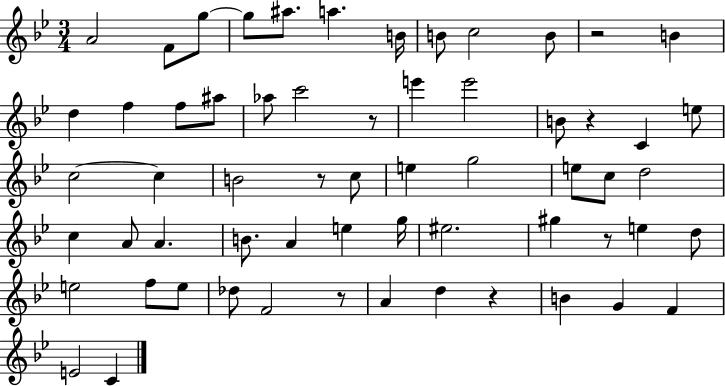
{
  \clef treble
  \numericTimeSignature
  \time 3/4
  \key bes \major
  a'2 f'8 g''8~ | g''8 ais''8. a''4. b'16 | b'8 c''2 b'8 | r2 b'4 | \break d''4 f''4 f''8 ais''8 | aes''8 c'''2 r8 | e'''4 e'''2 | b'8 r4 c'4 e''8 | \break c''2~ c''4 | b'2 r8 c''8 | e''4 g''2 | e''8 c''8 d''2 | \break c''4 a'8 a'4. | b'8. a'4 e''4 g''16 | eis''2. | gis''4 r8 e''4 d''8 | \break e''2 f''8 e''8 | des''8 f'2 r8 | a'4 d''4 r4 | b'4 g'4 f'4 | \break e'2 c'4 | \bar "|."
}